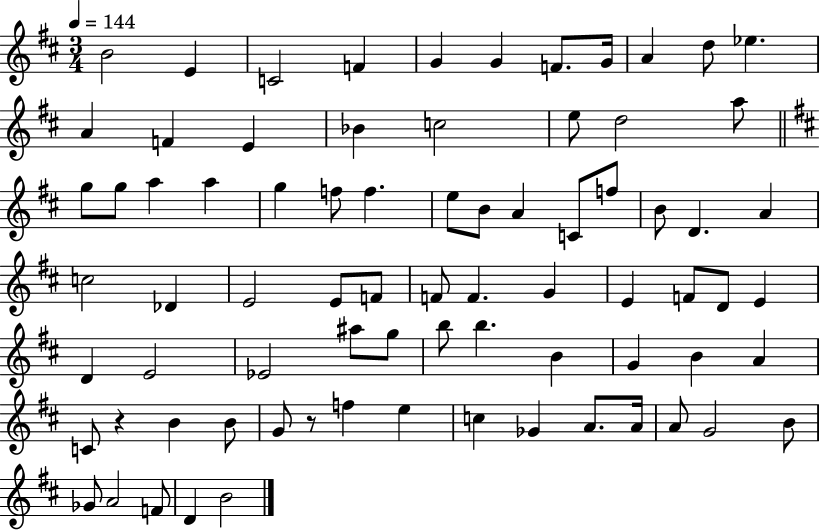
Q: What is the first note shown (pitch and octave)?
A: B4